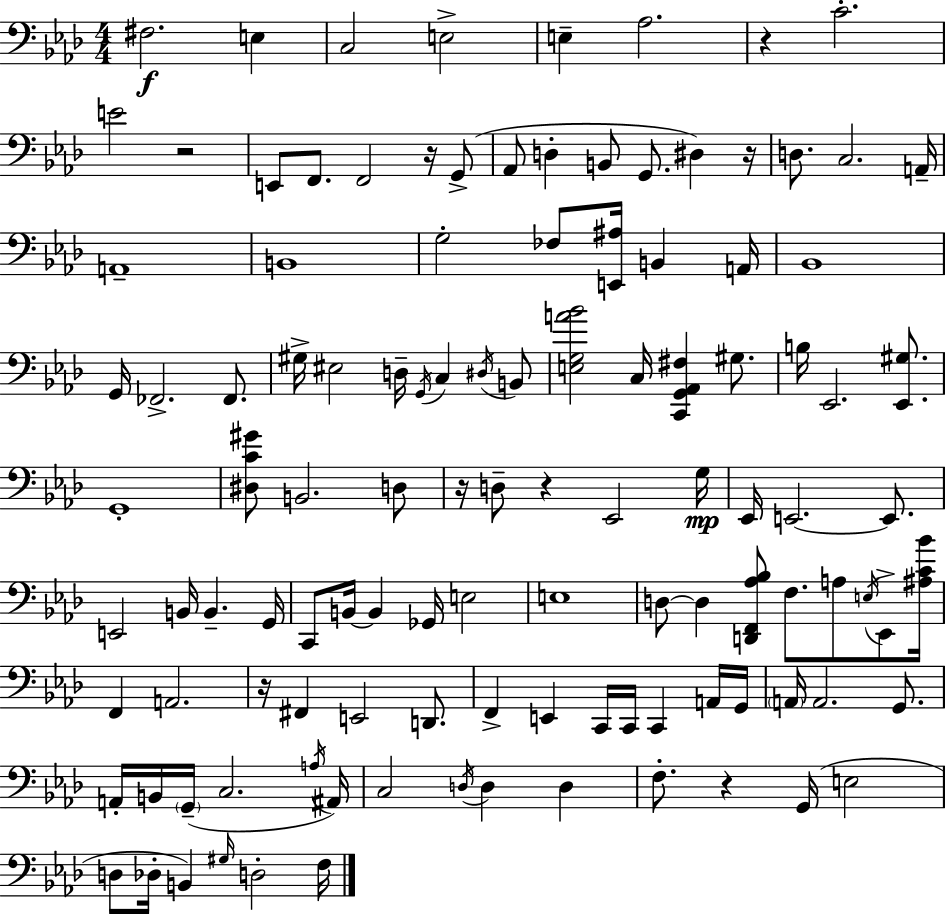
X:1
T:
M:4/4
L:1/8
K:Ab clef=bass
!f!^F,6 =E,2 | C,4 !accent!=E,4 | !tenuto!=E,2 A,6 | z2 .C6 |
=E4 z4 | =E,, F,,3/2 F,,4 z/2 (!accent!G,, | A,, .=D,2 =B,, G,,3/2 ^D,2) z/2 | =D,3/2 C,6 !tenuto!=A,,/2 |
!tenuto!=A,,8 | =B,,8 | .G,4 _F, [=E,,^A,]/2 =B,,2 =A,,/2 | B,,8 |
G,,/2 !accent!_F,,6 _F,,3/2 | !accent!^G,/2 ^E,4 !tenuto!=D,/2 {/=G,,/2} C,2 {/^D,/2} =B,, | [=E,G,=AB]4 C,/2 [C,,G,,_A,,^F,]2 ^G,3/2 | =B,/2 E,,6 [E,,^G,]3/2 |
.G,,8 | [^D,C^G] =B,,6 =D, | z/2 !tenuto!=D, z2 E,,4 !mp!G,/2 | E,,/2 =E,,6- =E,,3/2 |
=E,,4 =B,,/2 !tenuto!=B,,3 G,,/2 | C,, =B,,/2- =B,,2 _G,,/2 =E,4 | =E,8 | =D,- =D,2 [=D,,F,,A,B,] F,3/2 =A, {/=E,/2} !accent!_E,, [^A,CB]/2 |
F,,2 =A,,6 | z/2 ^F,,2 =E,,4 =D,,3/2 | !accent!F,,2 =E,,2 C,,/2 C,,/2 C,,2 =A,,/2 G,,/2 | =A,,/2 =A,,6 G,,3/2 |
.=A,,/2 =B,,/2 (!tenuto!G,,/2 C,6 {/=A,/2} ^A,,/2) | C,4 {/=D,/2} =D,2 =D,2 | .F,3/2 z2 (G,,/2 =E,4 | =D, ._D,/2 =B,,2) {^G,/2} .=D,4 F,/2 |]